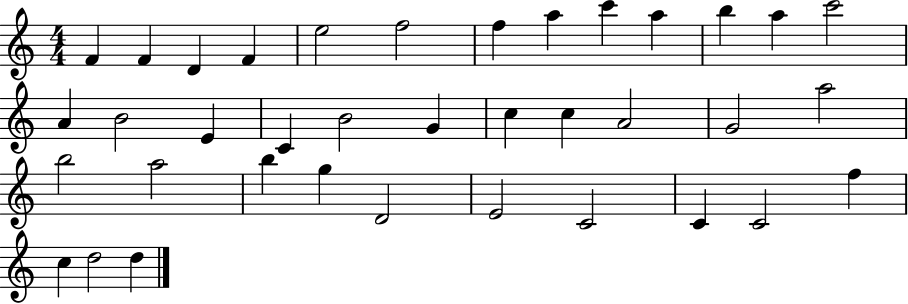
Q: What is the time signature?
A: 4/4